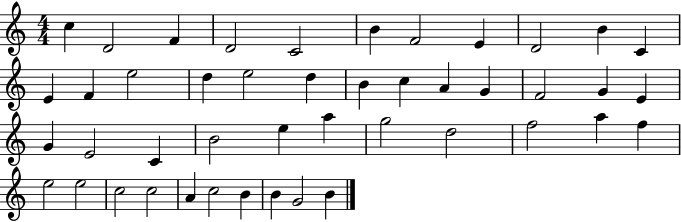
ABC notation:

X:1
T:
M:4/4
L:1/8
K:C
c2 D4 F2 | D4 C4 | B2 F4 E2 | D4 B2 C2 |
E2 F2 e4 | d2 e4 d2 | B2 c2 A2 G2 | F4 G2 E2 |
G2 E4 C2 | B4 e2 a2 | g4 d4 | f4 a2 f2 |
e4 e4 | c4 c4 | A2 c4 B2 | B2 G4 B2 |]